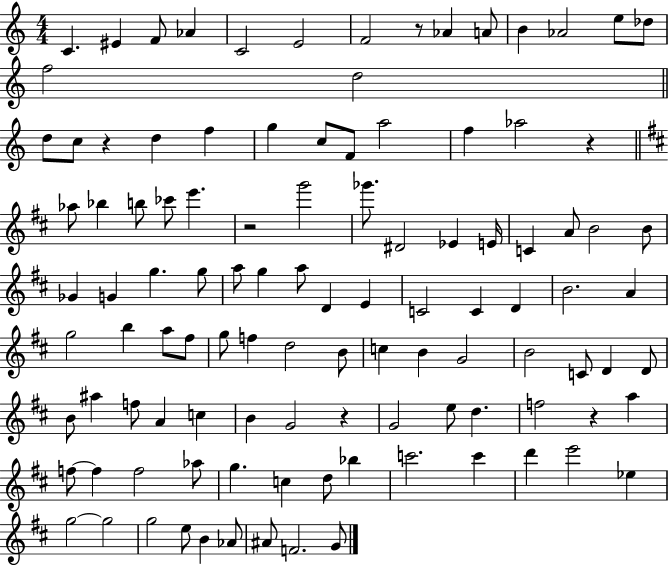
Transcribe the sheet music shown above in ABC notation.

X:1
T:
M:4/4
L:1/8
K:C
C3 ^E2 F _A2 | C4 E4 | F4 z _A2 =A | B2 _A4 e _d |
f4 d4 ||
K:C
d c z2 d2 f2 | g2 c F a4 | f2 _a4 z2 ||
K:D
_a _b2 =b _c' e'3 | z4 g'4 | _g'3/2 ^D4 _E2 =E/2 | =C2 A B4 B |
_G2 =G2 =g3 =g | a g2 a D2 E2 | =C4 =C2 D2 | B6 A2 |
g4 b2 a f | g =f2 d4 B | =c2 B2 G4 | B4 =C D2 D |
B ^a2 =f =A2 =c2 | B2 G4 z2 | G4 e d3 | =f4 z2 a2 |
=f- =f2 =f4 _a | g3 =c2 d _b2 | =c'6 =c'2 | d'2 e'4 _e2 |
g4- g4 | g4 e B2 _A | ^A =F6 G |]